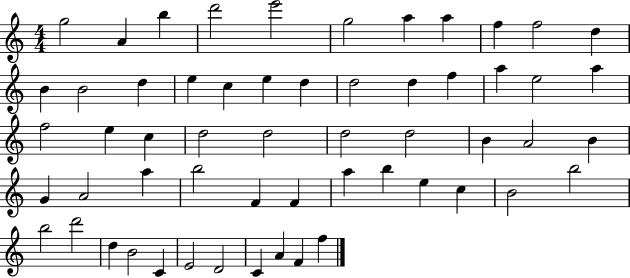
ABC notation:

X:1
T:
M:4/4
L:1/8
K:C
g4 A2 b2 | d'4 e'4 | g4 a2 a2 | f2 f4 d2 |
B2 B4 d2 | e2 c2 e2 d2 | d4 d2 f2 | a2 e4 a2 |
f4 e2 c2 | d4 d4 | d4 d4 | B2 A4 B2 |
G2 A4 a2 | b4 F2 F2 | a2 b2 e2 c2 | B4 b4 |
b4 d'4 | d2 B4 C2 | E4 D4 | C2 A2 F2 f2 |]